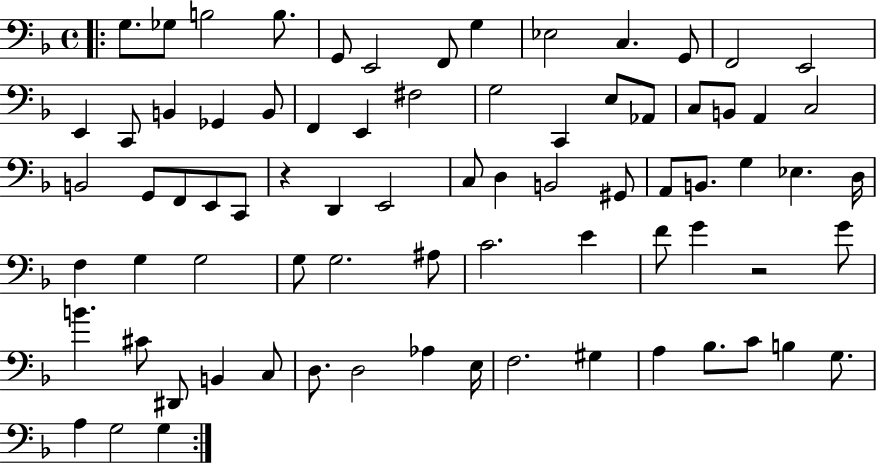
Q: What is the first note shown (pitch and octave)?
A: G3